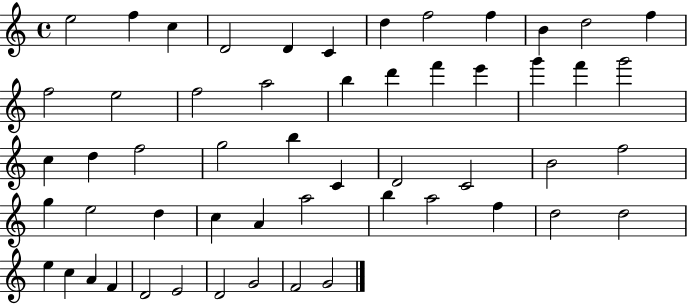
{
  \clef treble
  \time 4/4
  \defaultTimeSignature
  \key c \major
  e''2 f''4 c''4 | d'2 d'4 c'4 | d''4 f''2 f''4 | b'4 d''2 f''4 | \break f''2 e''2 | f''2 a''2 | b''4 d'''4 f'''4 e'''4 | g'''4 f'''4 g'''2 | \break c''4 d''4 f''2 | g''2 b''4 c'4 | d'2 c'2 | b'2 f''2 | \break g''4 e''2 d''4 | c''4 a'4 a''2 | b''4 a''2 f''4 | d''2 d''2 | \break e''4 c''4 a'4 f'4 | d'2 e'2 | d'2 g'2 | f'2 g'2 | \break \bar "|."
}